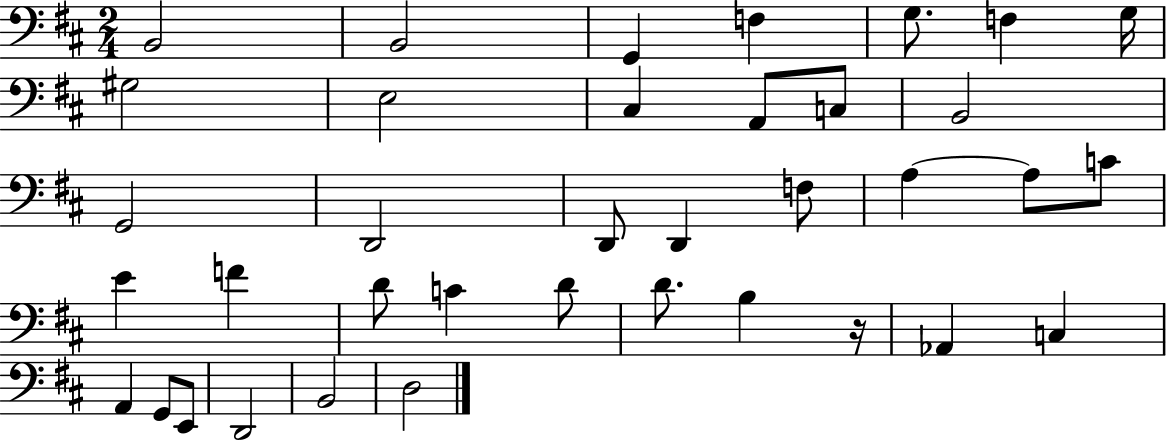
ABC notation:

X:1
T:
M:2/4
L:1/8
K:D clef=bass
B,,4 | B,,4 | G,,2 =F,2 | G,3/2 =F,2 G,/2 |
^G,4 | E,4 | C,2 A,, =C, | B,,4 |
G,,4 | D,,4 | D,, D,,2 =F, | A,2- A, =C |
E2 =F2 | D =C2 D | D3/2 B,2 z/2 | _A,,2 =C,2 |
A,,2 G,, E,, | D,,4 | B,,4 | D,4 |]